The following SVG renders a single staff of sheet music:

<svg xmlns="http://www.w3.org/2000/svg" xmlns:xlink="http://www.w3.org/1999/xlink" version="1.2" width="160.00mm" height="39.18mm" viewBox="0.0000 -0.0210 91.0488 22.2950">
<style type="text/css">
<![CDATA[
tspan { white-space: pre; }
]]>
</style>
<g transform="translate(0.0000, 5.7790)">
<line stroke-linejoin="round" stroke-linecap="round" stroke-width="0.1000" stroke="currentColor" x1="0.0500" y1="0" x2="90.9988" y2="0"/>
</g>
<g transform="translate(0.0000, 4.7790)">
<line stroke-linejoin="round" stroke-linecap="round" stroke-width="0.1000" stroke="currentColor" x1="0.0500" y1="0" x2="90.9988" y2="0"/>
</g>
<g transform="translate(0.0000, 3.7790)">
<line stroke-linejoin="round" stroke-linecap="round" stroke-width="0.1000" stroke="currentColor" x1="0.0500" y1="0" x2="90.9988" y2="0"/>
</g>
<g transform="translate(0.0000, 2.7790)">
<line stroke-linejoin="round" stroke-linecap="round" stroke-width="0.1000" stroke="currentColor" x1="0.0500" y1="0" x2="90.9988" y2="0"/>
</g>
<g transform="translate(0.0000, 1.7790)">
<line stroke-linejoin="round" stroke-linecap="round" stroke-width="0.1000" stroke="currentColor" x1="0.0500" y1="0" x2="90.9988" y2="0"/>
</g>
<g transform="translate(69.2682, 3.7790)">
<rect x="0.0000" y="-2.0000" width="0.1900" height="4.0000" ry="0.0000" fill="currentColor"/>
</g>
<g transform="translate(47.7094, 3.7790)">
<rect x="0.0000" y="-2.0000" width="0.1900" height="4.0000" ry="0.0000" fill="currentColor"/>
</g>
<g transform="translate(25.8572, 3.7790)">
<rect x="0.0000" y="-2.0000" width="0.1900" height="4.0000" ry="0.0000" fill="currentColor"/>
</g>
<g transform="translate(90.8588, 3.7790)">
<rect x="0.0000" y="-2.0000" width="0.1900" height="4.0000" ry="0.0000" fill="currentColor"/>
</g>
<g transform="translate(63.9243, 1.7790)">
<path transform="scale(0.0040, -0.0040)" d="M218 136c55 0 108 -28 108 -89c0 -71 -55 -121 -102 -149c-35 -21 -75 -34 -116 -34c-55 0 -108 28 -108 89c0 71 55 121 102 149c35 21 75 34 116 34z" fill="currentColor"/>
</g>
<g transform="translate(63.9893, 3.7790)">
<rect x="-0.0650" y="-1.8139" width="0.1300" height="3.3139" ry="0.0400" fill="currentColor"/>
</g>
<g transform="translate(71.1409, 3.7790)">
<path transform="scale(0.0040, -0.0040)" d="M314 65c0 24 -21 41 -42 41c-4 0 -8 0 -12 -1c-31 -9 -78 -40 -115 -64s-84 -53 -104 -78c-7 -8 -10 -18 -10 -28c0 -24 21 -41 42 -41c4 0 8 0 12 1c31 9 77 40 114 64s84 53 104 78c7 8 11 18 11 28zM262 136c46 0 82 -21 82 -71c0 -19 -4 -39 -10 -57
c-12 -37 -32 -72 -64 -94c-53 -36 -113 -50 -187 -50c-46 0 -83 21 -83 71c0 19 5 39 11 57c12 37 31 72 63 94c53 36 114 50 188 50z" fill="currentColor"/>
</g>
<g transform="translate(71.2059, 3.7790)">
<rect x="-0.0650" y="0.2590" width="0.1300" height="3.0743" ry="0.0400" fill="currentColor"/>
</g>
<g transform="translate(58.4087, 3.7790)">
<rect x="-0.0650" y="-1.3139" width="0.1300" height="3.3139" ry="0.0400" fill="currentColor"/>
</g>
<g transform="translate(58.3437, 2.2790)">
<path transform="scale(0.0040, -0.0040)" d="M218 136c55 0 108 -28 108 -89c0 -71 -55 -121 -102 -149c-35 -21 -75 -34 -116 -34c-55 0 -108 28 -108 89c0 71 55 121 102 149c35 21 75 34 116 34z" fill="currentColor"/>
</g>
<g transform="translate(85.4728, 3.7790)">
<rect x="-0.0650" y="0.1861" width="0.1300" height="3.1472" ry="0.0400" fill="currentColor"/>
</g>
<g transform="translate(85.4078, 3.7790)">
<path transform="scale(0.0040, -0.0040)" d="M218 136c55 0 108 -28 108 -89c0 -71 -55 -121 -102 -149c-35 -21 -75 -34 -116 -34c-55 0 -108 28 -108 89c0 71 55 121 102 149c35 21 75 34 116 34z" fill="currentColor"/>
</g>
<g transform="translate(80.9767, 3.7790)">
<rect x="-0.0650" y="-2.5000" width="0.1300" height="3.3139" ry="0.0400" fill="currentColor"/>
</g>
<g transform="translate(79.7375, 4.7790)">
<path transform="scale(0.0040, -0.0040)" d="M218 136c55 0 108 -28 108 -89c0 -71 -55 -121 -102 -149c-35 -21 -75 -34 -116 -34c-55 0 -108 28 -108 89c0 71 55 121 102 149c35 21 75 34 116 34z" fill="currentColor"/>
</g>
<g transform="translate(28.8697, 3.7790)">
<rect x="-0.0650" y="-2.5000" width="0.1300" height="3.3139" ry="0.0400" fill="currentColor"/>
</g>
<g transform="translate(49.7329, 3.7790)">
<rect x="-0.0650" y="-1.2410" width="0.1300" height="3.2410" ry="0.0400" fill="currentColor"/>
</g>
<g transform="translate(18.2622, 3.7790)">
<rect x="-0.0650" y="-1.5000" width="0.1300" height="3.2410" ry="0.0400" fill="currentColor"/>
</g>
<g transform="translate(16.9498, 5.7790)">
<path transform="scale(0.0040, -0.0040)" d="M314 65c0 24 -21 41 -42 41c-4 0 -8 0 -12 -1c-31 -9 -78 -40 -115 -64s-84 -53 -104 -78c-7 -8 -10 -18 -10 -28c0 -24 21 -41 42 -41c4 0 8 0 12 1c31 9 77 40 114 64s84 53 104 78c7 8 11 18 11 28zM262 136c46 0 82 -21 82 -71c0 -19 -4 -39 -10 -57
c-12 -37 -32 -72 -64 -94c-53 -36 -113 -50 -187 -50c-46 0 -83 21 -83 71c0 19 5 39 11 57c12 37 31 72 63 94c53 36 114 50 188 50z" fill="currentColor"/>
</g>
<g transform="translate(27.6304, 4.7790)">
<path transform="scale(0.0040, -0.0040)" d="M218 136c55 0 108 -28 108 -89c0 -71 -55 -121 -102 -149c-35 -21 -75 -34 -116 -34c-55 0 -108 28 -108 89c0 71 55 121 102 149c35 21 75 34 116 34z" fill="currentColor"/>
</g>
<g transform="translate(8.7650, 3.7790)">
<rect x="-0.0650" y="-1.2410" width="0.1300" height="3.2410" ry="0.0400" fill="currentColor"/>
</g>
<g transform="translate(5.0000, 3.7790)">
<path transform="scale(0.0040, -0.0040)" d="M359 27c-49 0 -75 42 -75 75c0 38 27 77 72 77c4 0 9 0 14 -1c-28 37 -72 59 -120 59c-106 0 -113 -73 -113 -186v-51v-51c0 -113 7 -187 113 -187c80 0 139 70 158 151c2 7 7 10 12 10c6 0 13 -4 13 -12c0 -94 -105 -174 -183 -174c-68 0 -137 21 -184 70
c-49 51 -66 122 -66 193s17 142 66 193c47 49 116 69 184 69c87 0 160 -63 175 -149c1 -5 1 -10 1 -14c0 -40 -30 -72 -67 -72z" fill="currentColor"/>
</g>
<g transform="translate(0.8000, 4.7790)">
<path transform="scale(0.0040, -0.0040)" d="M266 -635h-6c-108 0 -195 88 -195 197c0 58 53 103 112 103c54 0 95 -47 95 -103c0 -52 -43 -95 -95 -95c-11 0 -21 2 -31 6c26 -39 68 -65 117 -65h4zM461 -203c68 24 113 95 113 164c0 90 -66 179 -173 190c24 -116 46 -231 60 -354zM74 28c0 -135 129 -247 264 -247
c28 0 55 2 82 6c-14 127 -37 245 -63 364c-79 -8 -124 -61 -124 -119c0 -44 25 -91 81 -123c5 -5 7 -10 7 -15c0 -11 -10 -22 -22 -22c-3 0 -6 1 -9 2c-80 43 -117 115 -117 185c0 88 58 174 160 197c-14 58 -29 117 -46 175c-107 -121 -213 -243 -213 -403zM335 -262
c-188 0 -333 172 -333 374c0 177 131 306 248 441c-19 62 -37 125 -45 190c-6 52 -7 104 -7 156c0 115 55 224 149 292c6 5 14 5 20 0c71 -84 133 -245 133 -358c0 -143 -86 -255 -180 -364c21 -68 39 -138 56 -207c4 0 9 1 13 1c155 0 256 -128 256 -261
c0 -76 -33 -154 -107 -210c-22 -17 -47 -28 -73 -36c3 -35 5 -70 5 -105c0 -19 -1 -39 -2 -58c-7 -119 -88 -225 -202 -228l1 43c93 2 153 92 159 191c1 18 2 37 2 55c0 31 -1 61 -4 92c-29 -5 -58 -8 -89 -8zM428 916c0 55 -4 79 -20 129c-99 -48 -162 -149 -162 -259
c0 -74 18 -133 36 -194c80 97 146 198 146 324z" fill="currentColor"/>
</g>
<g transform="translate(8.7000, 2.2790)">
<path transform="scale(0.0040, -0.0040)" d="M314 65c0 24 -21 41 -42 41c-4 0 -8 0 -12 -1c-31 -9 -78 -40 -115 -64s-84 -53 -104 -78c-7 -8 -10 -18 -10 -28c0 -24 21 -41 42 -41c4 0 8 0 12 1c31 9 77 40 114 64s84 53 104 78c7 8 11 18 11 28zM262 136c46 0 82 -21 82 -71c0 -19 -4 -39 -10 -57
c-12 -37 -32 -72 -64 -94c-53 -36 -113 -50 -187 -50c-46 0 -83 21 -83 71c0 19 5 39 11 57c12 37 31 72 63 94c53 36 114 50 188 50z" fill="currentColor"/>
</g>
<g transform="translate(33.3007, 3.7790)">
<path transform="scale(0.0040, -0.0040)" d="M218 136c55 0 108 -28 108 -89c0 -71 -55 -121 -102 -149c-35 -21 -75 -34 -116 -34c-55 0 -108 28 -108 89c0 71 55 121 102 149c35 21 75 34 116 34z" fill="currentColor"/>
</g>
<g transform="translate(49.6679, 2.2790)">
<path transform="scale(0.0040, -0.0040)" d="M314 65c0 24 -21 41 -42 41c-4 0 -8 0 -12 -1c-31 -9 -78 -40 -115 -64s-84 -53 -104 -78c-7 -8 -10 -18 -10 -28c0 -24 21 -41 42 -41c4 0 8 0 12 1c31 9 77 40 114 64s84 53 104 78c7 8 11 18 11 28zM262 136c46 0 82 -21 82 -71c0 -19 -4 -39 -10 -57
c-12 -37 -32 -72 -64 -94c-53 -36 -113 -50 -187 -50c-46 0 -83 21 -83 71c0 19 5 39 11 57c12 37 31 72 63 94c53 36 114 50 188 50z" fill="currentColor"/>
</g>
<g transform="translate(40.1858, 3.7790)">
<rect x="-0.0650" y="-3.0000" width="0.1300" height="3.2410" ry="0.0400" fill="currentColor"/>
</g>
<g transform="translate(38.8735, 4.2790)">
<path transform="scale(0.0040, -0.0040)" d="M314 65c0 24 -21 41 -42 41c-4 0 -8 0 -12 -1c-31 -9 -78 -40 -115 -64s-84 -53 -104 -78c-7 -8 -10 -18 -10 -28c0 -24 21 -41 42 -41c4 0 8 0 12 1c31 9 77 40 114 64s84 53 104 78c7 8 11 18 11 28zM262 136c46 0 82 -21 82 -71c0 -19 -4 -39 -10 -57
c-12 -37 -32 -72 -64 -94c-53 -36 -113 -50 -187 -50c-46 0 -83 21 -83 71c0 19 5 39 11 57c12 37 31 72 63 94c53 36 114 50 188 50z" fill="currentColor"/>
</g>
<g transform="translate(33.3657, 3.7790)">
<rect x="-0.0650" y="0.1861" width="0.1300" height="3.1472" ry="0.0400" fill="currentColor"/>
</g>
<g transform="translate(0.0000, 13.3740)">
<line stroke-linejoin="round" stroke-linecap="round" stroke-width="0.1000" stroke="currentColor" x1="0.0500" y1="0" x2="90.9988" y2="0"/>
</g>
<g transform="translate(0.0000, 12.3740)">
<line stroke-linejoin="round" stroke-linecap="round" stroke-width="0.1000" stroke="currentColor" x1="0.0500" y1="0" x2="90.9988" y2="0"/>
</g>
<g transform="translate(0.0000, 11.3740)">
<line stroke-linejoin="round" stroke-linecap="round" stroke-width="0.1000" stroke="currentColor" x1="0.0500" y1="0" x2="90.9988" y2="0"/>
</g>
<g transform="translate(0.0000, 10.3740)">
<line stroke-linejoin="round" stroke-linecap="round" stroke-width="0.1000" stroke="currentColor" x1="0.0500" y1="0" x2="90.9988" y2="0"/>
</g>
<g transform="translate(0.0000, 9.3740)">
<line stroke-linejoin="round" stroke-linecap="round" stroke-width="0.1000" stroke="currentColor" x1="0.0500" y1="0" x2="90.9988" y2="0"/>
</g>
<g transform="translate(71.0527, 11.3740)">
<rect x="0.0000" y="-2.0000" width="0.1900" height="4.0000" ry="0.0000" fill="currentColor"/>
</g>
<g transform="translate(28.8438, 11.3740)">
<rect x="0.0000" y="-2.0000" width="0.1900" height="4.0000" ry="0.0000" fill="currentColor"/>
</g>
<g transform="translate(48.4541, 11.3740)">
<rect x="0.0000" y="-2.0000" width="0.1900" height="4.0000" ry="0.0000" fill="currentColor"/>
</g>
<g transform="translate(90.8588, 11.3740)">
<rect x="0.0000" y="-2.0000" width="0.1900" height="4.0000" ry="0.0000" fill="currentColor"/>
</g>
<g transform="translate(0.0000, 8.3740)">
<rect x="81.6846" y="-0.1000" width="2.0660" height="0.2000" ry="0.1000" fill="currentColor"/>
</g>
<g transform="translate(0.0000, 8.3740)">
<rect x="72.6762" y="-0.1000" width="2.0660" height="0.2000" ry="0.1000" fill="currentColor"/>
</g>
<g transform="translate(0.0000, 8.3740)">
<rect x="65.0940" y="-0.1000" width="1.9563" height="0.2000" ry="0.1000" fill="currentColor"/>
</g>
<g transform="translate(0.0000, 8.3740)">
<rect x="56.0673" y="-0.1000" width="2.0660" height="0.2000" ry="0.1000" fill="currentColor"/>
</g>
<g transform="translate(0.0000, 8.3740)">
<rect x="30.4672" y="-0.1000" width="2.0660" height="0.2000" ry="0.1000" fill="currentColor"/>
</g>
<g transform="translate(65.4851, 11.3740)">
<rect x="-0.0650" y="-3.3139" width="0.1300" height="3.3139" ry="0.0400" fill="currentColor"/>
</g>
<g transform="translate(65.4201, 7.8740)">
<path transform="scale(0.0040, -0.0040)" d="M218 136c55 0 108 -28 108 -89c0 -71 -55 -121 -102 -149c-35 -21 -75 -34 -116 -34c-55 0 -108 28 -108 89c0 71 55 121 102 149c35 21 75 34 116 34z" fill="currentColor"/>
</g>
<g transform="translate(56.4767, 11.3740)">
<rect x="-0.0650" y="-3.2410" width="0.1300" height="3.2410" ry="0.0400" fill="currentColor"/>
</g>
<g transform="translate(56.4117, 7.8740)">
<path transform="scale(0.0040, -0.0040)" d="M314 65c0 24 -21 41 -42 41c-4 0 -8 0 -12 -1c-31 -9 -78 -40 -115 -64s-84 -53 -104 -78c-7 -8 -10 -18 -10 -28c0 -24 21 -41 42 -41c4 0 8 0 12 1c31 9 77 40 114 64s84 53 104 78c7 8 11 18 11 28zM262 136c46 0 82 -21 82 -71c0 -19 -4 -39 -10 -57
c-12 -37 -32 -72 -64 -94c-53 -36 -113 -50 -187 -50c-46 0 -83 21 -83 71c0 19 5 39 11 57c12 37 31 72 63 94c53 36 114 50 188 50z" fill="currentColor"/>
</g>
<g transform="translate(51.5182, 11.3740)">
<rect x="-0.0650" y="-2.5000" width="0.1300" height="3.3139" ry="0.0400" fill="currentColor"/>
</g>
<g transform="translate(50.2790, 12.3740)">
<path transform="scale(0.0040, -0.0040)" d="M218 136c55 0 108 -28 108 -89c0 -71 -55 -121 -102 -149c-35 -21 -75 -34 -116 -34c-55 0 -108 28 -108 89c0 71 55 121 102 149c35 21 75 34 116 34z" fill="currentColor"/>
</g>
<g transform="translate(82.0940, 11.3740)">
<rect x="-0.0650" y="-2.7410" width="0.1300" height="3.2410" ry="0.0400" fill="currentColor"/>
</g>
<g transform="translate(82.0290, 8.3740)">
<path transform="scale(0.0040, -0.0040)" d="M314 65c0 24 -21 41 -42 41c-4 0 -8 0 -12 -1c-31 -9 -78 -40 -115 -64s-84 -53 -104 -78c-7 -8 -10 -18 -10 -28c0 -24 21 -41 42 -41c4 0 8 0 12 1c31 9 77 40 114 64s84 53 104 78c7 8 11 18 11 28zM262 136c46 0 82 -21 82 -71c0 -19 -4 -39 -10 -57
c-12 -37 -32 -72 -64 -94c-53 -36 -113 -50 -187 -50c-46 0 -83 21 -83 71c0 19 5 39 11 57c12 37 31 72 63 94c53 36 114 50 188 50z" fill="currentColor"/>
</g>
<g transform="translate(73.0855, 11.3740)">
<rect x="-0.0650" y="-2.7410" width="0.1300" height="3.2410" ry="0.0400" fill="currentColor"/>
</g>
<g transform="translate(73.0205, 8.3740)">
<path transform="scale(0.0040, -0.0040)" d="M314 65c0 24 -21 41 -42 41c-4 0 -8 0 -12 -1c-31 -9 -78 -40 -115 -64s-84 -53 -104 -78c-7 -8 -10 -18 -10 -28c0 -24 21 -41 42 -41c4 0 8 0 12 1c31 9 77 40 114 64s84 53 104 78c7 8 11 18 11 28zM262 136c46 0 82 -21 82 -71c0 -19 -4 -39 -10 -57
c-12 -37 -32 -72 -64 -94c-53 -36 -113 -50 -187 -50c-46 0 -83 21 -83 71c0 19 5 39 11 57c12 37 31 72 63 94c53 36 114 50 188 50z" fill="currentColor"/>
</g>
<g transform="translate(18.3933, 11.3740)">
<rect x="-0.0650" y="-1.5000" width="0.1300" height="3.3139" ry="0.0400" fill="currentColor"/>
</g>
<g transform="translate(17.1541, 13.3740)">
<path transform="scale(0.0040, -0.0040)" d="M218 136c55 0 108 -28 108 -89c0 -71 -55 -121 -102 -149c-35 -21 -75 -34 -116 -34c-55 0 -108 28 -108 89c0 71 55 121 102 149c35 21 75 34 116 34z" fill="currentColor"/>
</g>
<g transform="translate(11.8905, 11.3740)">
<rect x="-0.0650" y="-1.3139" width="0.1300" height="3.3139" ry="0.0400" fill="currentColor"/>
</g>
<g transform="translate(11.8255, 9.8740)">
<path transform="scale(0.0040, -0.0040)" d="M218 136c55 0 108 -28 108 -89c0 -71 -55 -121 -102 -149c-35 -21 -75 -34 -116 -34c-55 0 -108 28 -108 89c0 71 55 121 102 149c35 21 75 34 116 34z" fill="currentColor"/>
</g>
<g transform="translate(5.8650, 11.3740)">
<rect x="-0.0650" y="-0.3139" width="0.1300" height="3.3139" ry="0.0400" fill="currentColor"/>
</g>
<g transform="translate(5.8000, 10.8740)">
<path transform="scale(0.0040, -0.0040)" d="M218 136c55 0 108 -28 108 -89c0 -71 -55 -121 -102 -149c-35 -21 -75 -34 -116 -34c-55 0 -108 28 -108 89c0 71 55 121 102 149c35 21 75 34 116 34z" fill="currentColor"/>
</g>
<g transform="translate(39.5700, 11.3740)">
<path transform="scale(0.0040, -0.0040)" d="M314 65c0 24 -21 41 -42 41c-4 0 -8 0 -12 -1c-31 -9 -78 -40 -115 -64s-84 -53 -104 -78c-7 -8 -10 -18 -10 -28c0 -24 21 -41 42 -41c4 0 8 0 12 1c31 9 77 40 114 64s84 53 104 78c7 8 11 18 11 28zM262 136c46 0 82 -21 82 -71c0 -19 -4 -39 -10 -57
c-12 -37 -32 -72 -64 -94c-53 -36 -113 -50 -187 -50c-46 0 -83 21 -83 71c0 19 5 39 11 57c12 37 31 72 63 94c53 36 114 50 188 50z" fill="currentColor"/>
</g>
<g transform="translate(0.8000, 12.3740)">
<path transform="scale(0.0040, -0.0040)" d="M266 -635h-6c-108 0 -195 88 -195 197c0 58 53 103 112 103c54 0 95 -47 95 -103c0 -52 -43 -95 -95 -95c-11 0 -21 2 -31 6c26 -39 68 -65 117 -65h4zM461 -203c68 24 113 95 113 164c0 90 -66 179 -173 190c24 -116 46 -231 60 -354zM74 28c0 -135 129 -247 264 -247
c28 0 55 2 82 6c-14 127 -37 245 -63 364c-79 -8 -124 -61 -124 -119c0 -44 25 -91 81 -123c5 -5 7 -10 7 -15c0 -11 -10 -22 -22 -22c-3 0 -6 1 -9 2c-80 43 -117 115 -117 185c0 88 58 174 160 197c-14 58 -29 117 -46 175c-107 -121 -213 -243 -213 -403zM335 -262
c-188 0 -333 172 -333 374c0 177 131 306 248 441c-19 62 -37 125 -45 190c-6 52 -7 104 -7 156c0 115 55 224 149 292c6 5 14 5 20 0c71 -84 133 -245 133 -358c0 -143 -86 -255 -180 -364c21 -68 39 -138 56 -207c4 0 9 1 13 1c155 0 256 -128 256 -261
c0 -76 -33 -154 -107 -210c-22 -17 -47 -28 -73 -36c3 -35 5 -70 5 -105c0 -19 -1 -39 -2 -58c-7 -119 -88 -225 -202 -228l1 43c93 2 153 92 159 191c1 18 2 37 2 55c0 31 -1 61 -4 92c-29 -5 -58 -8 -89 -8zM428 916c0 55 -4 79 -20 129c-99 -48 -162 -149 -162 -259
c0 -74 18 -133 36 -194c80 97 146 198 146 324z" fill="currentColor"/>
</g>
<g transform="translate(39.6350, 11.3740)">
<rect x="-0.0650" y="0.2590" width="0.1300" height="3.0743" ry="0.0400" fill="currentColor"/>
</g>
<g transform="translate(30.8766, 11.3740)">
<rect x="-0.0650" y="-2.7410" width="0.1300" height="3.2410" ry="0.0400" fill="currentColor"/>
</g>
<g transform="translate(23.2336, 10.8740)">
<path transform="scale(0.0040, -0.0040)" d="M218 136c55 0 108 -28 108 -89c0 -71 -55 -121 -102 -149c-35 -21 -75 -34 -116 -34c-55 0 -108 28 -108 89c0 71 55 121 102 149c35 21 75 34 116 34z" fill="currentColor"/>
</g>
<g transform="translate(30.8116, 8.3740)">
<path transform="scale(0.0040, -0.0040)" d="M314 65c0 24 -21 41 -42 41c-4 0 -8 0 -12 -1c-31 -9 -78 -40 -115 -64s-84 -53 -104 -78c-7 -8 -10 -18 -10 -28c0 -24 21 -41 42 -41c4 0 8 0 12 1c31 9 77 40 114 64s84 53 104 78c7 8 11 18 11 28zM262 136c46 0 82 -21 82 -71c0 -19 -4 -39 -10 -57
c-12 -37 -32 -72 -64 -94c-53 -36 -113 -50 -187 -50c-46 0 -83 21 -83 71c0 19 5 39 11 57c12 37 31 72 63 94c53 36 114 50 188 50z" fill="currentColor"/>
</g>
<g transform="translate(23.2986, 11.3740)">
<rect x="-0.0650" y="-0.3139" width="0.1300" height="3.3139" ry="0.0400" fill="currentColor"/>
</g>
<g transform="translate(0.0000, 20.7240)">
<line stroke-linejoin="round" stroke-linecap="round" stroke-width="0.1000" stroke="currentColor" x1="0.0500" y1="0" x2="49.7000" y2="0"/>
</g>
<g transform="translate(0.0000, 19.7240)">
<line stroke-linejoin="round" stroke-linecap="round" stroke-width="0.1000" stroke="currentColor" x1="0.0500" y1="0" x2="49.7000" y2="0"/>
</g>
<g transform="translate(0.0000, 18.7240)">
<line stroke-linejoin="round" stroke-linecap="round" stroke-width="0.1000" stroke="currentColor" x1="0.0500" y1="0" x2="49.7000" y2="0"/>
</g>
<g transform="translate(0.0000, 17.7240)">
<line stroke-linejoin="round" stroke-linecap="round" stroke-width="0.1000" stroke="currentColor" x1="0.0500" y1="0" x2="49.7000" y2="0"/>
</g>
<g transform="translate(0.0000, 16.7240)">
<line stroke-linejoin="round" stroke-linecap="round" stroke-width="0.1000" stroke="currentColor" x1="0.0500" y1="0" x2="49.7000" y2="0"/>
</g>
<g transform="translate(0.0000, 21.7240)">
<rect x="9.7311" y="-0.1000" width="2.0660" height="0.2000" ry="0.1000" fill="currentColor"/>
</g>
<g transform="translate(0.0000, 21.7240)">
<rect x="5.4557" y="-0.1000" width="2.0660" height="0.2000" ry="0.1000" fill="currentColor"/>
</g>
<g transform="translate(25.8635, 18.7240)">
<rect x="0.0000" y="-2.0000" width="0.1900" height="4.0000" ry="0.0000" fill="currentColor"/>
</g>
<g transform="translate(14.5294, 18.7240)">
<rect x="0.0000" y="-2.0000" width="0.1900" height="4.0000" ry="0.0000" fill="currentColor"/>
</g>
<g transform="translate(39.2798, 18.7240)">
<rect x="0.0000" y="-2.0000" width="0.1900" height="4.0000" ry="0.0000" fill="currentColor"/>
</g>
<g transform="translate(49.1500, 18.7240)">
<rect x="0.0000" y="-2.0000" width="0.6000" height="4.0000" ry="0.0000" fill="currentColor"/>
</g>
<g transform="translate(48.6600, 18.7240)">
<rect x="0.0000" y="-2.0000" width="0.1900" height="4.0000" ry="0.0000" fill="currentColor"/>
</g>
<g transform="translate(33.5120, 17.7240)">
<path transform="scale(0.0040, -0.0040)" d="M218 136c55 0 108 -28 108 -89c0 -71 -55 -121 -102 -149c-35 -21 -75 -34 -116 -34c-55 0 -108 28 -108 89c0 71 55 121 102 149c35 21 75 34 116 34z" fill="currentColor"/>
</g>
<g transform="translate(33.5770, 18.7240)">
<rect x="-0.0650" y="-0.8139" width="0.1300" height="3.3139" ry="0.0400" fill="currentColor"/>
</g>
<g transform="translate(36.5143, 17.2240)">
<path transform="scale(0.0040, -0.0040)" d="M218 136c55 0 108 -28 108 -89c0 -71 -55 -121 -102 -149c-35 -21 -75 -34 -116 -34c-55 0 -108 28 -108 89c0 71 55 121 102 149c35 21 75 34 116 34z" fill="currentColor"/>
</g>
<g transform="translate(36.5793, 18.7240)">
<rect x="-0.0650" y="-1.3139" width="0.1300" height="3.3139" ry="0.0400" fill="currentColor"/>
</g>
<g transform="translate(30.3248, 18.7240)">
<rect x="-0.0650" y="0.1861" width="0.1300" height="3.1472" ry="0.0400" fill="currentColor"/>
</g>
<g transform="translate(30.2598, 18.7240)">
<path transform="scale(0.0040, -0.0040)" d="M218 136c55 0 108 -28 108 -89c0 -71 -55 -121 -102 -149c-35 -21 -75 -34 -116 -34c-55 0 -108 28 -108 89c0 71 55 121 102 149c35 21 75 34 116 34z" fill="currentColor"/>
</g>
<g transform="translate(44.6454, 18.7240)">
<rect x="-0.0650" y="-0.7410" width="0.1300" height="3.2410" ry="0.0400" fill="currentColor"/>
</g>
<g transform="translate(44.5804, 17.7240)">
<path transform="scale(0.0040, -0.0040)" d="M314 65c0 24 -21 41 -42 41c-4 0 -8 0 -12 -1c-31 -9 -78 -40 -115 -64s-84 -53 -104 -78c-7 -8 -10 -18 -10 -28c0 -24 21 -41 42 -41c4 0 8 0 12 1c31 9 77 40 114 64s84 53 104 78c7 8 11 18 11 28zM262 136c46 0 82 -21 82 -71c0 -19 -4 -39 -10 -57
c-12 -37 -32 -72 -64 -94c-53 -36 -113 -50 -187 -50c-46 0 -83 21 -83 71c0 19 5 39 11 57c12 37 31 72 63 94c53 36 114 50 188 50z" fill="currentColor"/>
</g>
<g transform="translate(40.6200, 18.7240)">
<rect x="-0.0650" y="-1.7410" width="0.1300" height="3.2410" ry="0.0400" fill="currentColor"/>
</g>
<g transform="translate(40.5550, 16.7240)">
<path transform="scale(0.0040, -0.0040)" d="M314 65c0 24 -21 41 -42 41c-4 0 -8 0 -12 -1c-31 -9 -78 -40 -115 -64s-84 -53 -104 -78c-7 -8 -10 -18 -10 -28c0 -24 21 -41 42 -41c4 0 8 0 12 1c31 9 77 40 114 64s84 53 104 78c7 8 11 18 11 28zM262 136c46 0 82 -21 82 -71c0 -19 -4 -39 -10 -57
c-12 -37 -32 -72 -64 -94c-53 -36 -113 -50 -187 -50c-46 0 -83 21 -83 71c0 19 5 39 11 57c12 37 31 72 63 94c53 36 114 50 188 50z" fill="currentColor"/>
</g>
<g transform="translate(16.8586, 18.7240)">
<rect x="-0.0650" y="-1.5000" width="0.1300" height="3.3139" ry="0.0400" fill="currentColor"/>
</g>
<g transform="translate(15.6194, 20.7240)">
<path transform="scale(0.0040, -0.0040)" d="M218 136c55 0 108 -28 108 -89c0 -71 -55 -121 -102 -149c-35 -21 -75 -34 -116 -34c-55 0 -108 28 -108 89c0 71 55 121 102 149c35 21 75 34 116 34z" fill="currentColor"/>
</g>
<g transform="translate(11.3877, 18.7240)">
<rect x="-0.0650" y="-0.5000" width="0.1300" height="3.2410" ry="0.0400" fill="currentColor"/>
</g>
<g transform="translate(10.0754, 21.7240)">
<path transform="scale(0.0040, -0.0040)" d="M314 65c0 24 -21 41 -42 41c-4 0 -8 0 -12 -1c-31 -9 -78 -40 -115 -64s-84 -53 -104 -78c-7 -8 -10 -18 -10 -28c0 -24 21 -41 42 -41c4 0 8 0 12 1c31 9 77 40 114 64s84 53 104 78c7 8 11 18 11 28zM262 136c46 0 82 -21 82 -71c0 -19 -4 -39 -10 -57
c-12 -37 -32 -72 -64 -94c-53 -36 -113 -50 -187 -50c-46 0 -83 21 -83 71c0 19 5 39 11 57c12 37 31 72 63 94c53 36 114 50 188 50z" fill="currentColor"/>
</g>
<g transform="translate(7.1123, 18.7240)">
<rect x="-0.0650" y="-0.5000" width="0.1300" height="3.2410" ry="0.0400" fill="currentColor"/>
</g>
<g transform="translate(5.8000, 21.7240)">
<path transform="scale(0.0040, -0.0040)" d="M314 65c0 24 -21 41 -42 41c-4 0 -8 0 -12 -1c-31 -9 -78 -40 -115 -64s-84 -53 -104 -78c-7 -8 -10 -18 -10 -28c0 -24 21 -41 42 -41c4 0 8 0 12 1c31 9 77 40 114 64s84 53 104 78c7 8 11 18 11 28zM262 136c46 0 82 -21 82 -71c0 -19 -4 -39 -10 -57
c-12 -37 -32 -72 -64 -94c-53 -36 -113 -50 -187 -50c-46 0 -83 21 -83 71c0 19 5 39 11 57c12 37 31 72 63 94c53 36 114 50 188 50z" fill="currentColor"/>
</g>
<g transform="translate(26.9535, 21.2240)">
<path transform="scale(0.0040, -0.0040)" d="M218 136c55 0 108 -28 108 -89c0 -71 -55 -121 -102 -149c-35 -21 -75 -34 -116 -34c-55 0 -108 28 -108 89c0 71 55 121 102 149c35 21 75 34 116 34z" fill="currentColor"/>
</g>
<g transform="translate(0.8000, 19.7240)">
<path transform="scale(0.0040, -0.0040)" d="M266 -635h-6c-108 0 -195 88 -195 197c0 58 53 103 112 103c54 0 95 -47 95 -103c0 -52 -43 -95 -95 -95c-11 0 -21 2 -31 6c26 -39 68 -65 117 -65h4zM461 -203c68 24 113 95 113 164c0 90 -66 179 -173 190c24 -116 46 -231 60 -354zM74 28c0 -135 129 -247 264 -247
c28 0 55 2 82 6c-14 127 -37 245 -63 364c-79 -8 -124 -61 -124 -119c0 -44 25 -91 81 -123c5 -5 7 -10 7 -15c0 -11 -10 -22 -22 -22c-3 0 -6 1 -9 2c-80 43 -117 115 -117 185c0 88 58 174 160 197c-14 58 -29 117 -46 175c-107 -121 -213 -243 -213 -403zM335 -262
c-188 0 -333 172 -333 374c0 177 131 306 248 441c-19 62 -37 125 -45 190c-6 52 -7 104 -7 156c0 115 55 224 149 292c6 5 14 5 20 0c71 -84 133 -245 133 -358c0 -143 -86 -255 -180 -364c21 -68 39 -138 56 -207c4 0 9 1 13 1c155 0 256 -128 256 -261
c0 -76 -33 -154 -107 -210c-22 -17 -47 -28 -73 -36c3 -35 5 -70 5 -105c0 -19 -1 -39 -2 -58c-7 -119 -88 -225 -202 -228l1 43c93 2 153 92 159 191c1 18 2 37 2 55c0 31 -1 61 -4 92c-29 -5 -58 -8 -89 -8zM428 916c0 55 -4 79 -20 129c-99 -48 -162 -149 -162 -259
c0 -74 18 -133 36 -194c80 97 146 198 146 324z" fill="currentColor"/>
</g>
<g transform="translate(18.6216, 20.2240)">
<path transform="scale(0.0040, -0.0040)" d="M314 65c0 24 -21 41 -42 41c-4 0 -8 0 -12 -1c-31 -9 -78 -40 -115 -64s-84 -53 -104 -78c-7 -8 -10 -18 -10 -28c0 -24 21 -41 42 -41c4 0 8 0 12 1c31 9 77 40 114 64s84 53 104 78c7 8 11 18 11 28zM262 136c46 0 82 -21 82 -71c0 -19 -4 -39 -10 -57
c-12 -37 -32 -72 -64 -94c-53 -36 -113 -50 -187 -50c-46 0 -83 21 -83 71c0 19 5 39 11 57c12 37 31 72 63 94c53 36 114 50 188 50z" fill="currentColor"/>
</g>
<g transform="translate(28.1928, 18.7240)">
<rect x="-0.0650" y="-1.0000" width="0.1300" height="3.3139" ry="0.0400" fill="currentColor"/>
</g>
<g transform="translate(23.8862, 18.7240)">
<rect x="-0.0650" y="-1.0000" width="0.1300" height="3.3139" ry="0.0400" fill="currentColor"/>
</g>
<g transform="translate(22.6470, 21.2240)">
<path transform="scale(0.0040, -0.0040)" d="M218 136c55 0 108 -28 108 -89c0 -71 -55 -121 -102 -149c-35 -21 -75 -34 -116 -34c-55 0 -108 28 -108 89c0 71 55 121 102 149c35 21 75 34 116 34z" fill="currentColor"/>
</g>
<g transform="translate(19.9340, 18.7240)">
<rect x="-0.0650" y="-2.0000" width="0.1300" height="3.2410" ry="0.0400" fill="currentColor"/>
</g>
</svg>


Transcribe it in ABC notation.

X:1
T:
M:C
L:1/8
K:C
e4 E4 | G2 B2 A4 | e4 e2 f2 | B4 G2 B2 |
c2 e2 E2 c2 | a4 B4 | G2 b4 b2 | a4 a4 |
C4 C4 | E2 F4 D2 | D2 B2 d2 e2 | f4 d4 |]